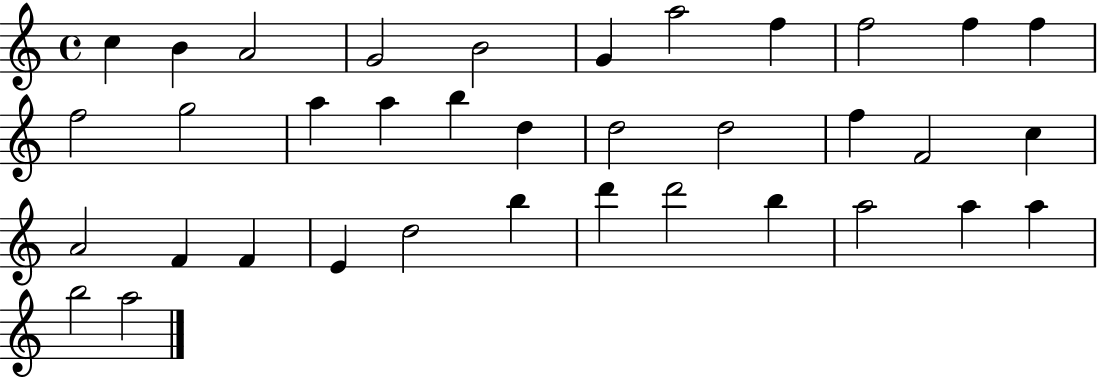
{
  \clef treble
  \time 4/4
  \defaultTimeSignature
  \key c \major
  c''4 b'4 a'2 | g'2 b'2 | g'4 a''2 f''4 | f''2 f''4 f''4 | \break f''2 g''2 | a''4 a''4 b''4 d''4 | d''2 d''2 | f''4 f'2 c''4 | \break a'2 f'4 f'4 | e'4 d''2 b''4 | d'''4 d'''2 b''4 | a''2 a''4 a''4 | \break b''2 a''2 | \bar "|."
}